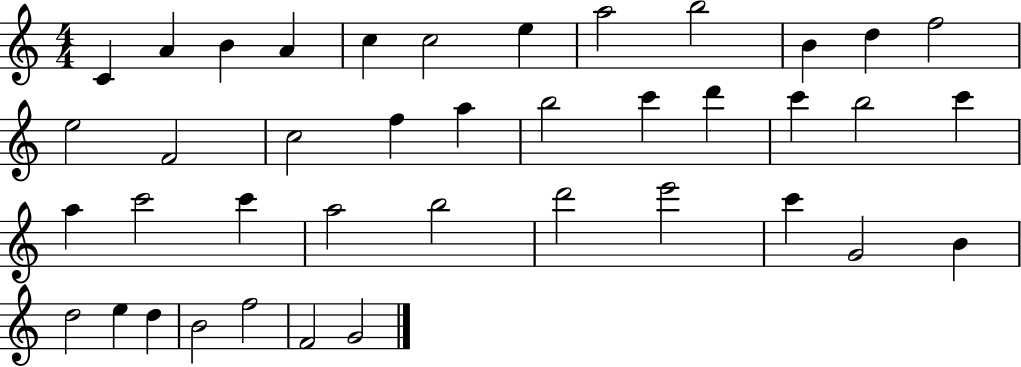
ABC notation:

X:1
T:
M:4/4
L:1/8
K:C
C2 A2 B2 A2 | c2 c4 e2 | a4 b4 | B2 d2 f4 |
e4 F4 | c4 f2 a2 | b4 c'2 d'2 | c'2 b4 c'2 |
a2 c'4 c'2 | a4 b4 | d'4 e'4 | c'2 G4 B2 |
d4 e2 d2 | B4 f4 | F4 G4 |]